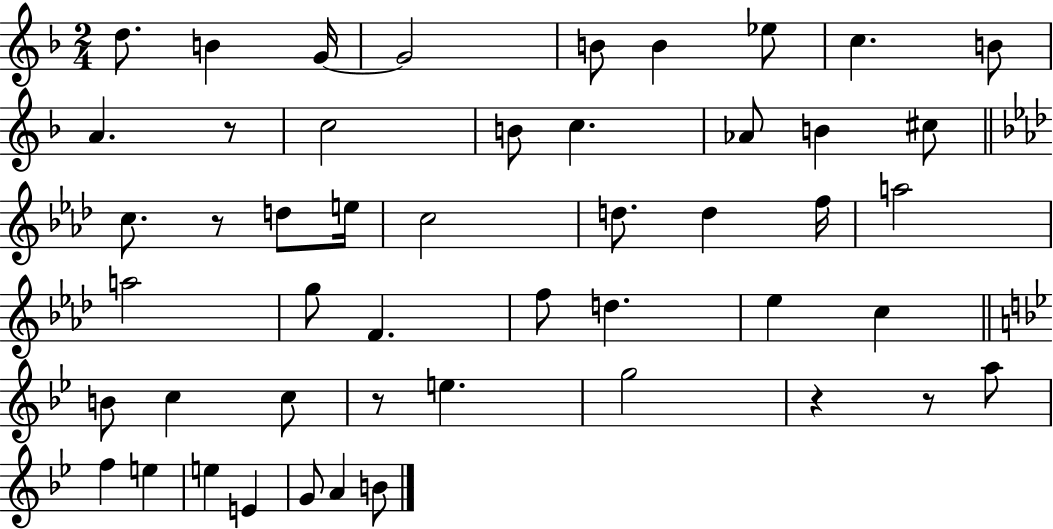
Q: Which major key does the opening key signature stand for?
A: F major